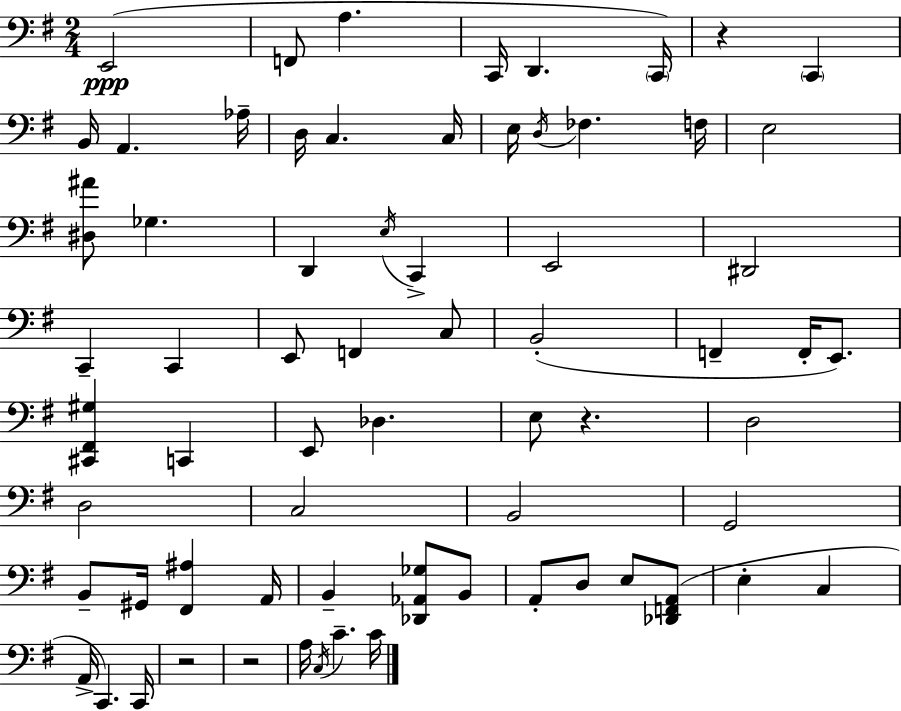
E2/h F2/e A3/q. C2/s D2/q. C2/s R/q C2/q B2/s A2/q. Ab3/s D3/s C3/q. C3/s E3/s {D3/s} Fb3/q. F3/s E3/h [D#3,A#4]/e Gb3/q. D2/q {E3/s} C2/q E2/h D#2/h C2/q C2/q E2/e F2/q C3/e B2/h F2/q F2/s E2/e. [C#2,F#2,G#3]/q C2/q E2/e Db3/q. E3/e R/q. D3/h D3/h C3/h B2/h G2/h B2/e G#2/s [F#2,A#3]/q A2/s B2/q [Db2,Ab2,Gb3]/e B2/e A2/e D3/e E3/e [Db2,F2,A2]/e E3/q C3/q A2/s C2/q. C2/s R/h R/h A3/s {C3/s} C4/q. C4/s